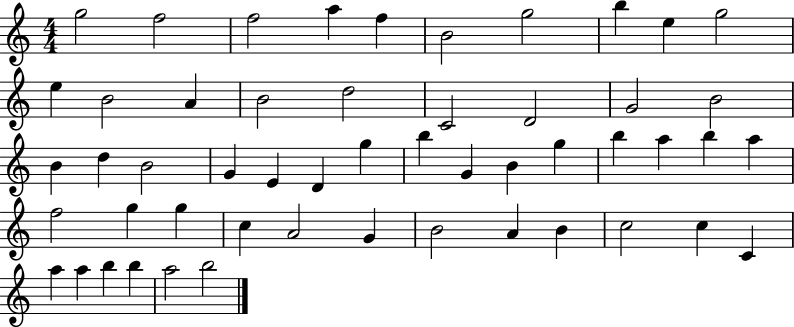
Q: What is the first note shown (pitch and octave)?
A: G5